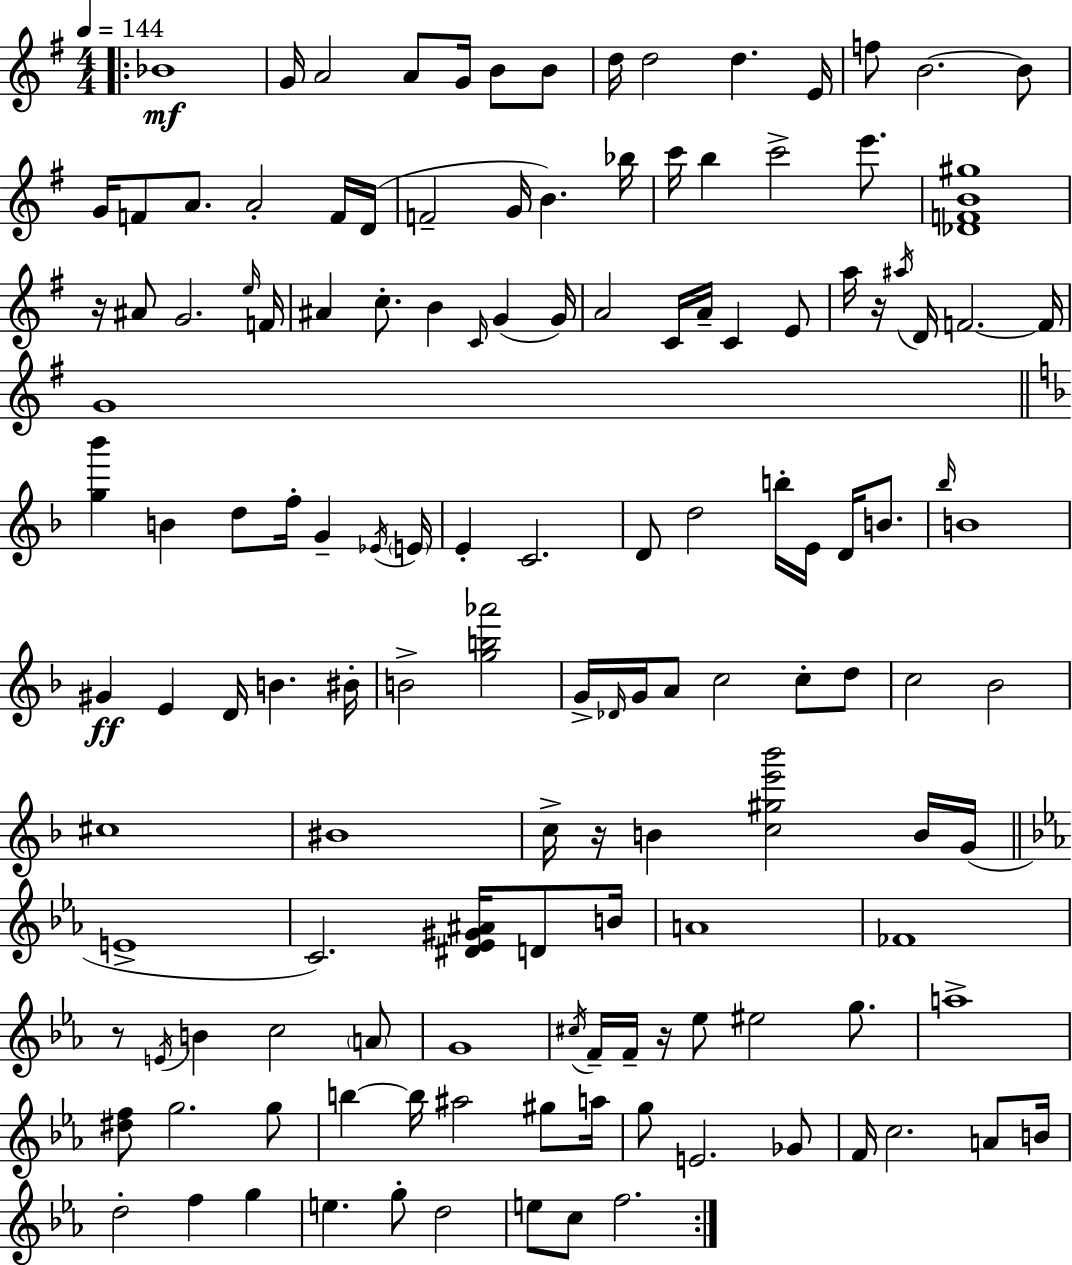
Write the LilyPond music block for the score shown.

{
  \clef treble
  \numericTimeSignature
  \time 4/4
  \key e \minor
  \tempo 4 = 144
  \repeat volta 2 { \bar ".|:" bes'1\mf | g'16 a'2 a'8 g'16 b'8 b'8 | d''16 d''2 d''4. e'16 | f''8 b'2.~ b'8 | \break g'16 f'8 a'8. a'2-. f'16 d'16( | f'2-- g'16 b'4.) bes''16 | c'''16 b''4 c'''2-> e'''8. | <des' f' b' gis''>1 | \break r16 ais'8 g'2. \grace { e''16 } f'16 | ais'4 c''8.-. b'4 \grace { c'16 }( g'4 g'16) | a'2 c'16 a'16-- c'4 e'8 | a''16 r16 \acciaccatura { ais''16 } d'16 f'2.~ f'16 | \break g'1 | \bar "||" \break \key f \major <g'' bes'''>4 b'4 d''8 f''16-. g'4-- \acciaccatura { ees'16 } \parenthesize e'16 | e'4-. c'2. | d'8 d''2 b''16-. e'16 d'16 b'8. | \grace { bes''16 } b'1 | \break gis'4\ff e'4 d'16 b'4. bis'16-. | b'2-> <g'' b'' aes'''>2 | g'16-> \grace { des'16 } g'16 a'8 c''2 c''8-. d''8 | c''2 bes'2 | \break cis''1 | bis'1 | c''16-> r16 b'4 <c'' gis'' e''' bes'''>2 b'16 g'16( | \bar "||" \break \key ees \major e'1-> | c'2.) <dis' ees' gis' ais'>16 d'8 b'16 | a'1 | fes'1 | \break r8 \acciaccatura { e'16 } b'4 c''2 \parenthesize a'8 | g'1 | \acciaccatura { cis''16 } f'16-- f'16-- r16 ees''8 eis''2 g''8. | a''1-> | \break <dis'' f''>8 g''2. g''8 | b''4~ b''16 ais''2 gis''8 a''16 | g''8 e'2. ges'8 | f'16 c''2. a'8 b'16 | \break d''2-. f''4 g''4 | e''4. g''8-. d''2 | e''8 c''8 f''2. | }
}